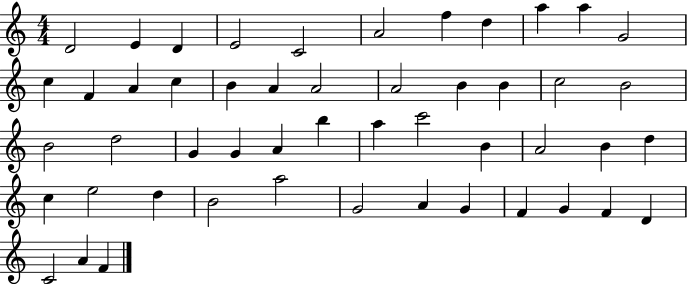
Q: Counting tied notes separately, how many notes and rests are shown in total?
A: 50